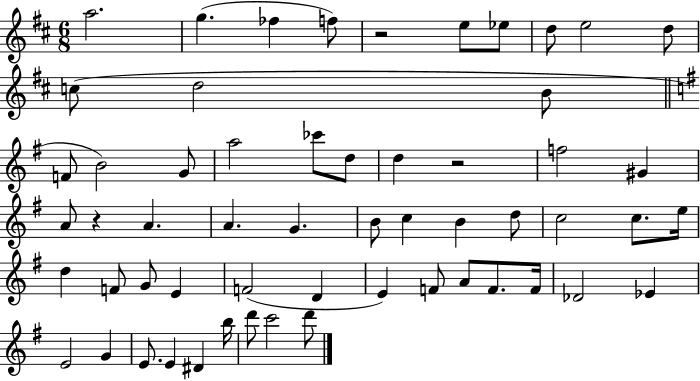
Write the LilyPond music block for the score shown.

{
  \clef treble
  \numericTimeSignature
  \time 6/8
  \key d \major
  a''2. | g''4.( fes''4 f''8) | r2 e''8 ees''8 | d''8 e''2 d''8 | \break c''8( d''2 b'8 | \bar "||" \break \key e \minor f'8 b'2) g'8 | a''2 ces'''8 d''8 | d''4 r2 | f''2 gis'4 | \break a'8 r4 a'4. | a'4. g'4. | b'8 c''4 b'4 d''8 | c''2 c''8. e''16 | \break d''4 f'8 g'8 e'4 | f'2( d'4 | e'4) f'8 a'8 f'8. f'16 | des'2 ees'4 | \break e'2 g'4 | e'8. e'4 dis'4 b''16 | d'''8 c'''2 d'''8 | \bar "|."
}